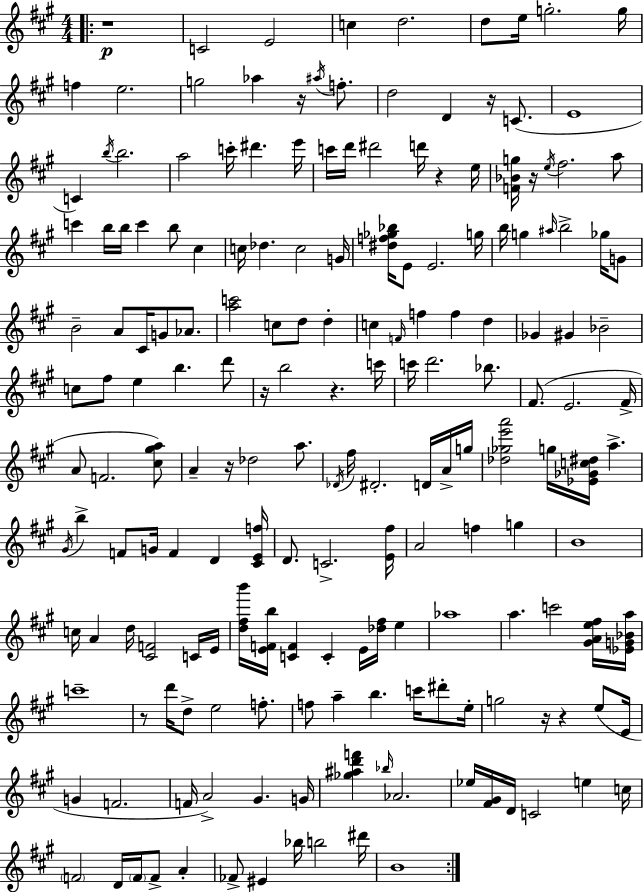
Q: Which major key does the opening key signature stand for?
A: A major